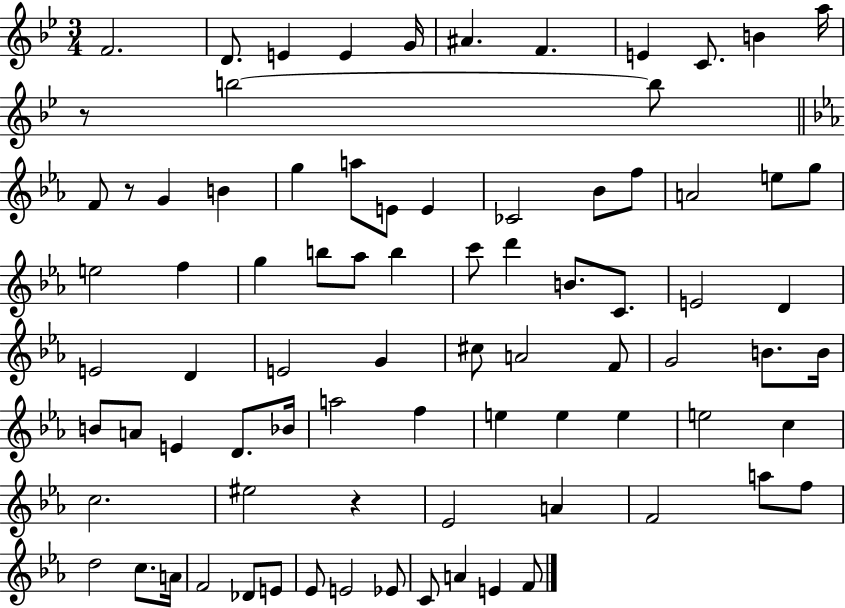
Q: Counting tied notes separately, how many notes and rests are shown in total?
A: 83